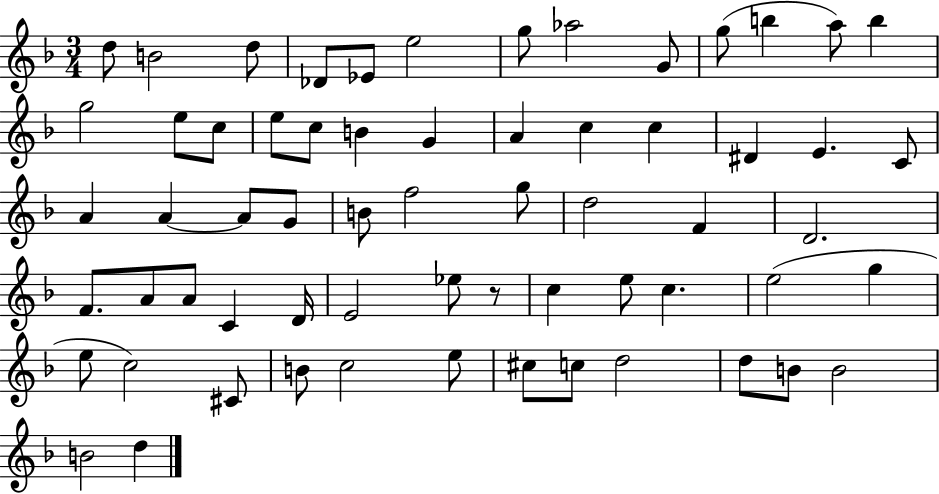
D5/e B4/h D5/e Db4/e Eb4/e E5/h G5/e Ab5/h G4/e G5/e B5/q A5/e B5/q G5/h E5/e C5/e E5/e C5/e B4/q G4/q A4/q C5/q C5/q D#4/q E4/q. C4/e A4/q A4/q A4/e G4/e B4/e F5/h G5/e D5/h F4/q D4/h. F4/e. A4/e A4/e C4/q D4/s E4/h Eb5/e R/e C5/q E5/e C5/q. E5/h G5/q E5/e C5/h C#4/e B4/e C5/h E5/e C#5/e C5/e D5/h D5/e B4/e B4/h B4/h D5/q